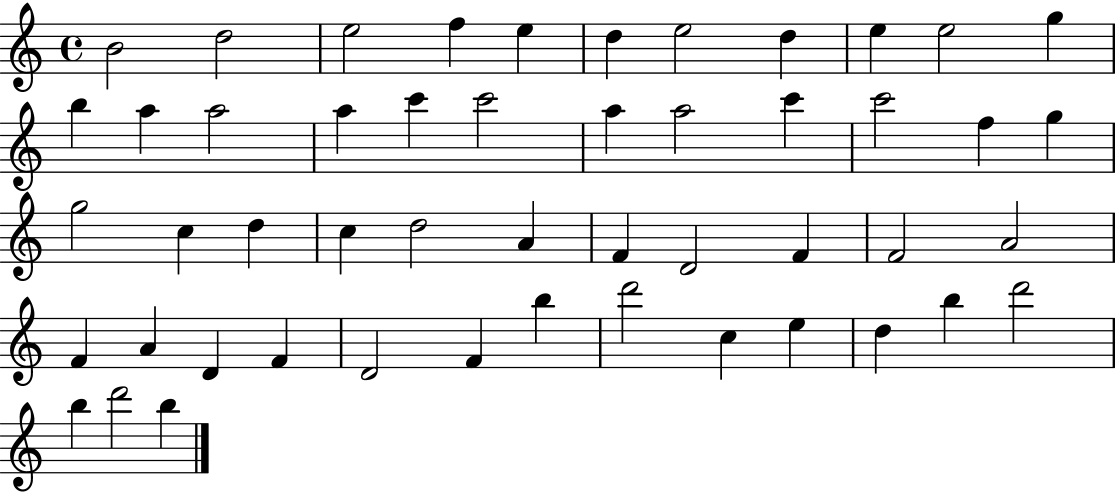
X:1
T:
M:C
L:1/8
K:C
B4 d4 | e4 f2 e2 | d2 e4 d2 | e2 e4 g2 |
b2 a2 a4 | a2 c'2 c'4 | a2 a4 c'2 | c'4 f2 g2 |
g4 c2 d2 | c2 d4 A2 | F2 D4 F2 | F4 A4 |
F2 A2 D2 F2 | D4 F2 b2 | d'4 c2 e2 | d2 b2 d'4 |
b2 d'4 b2 |]